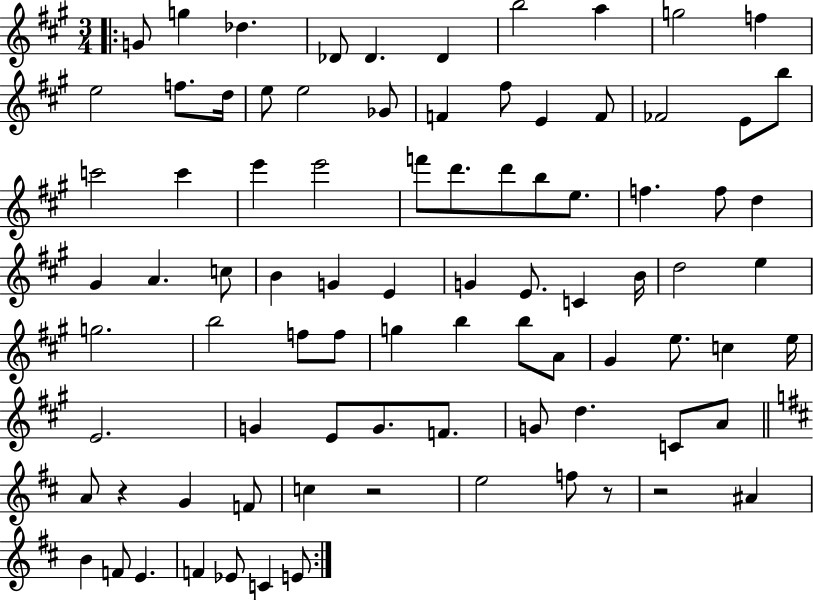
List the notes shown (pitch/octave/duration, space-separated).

G4/e G5/q Db5/q. Db4/e Db4/q. Db4/q B5/h A5/q G5/h F5/q E5/h F5/e. D5/s E5/e E5/h Gb4/e F4/q F#5/e E4/q F4/e Fb4/h E4/e B5/e C6/h C6/q E6/q E6/h F6/e D6/e. D6/e B5/e E5/e. F5/q. F5/e D5/q G#4/q A4/q. C5/e B4/q G4/q E4/q G4/q E4/e. C4/q B4/s D5/h E5/q G5/h. B5/h F5/e F5/e G5/q B5/q B5/e A4/e G#4/q E5/e. C5/q E5/s E4/h. G4/q E4/e G4/e. F4/e. G4/e D5/q. C4/e A4/e A4/e R/q G4/q F4/e C5/q R/h E5/h F5/e R/e R/h A#4/q B4/q F4/e E4/q. F4/q Eb4/e C4/q E4/e